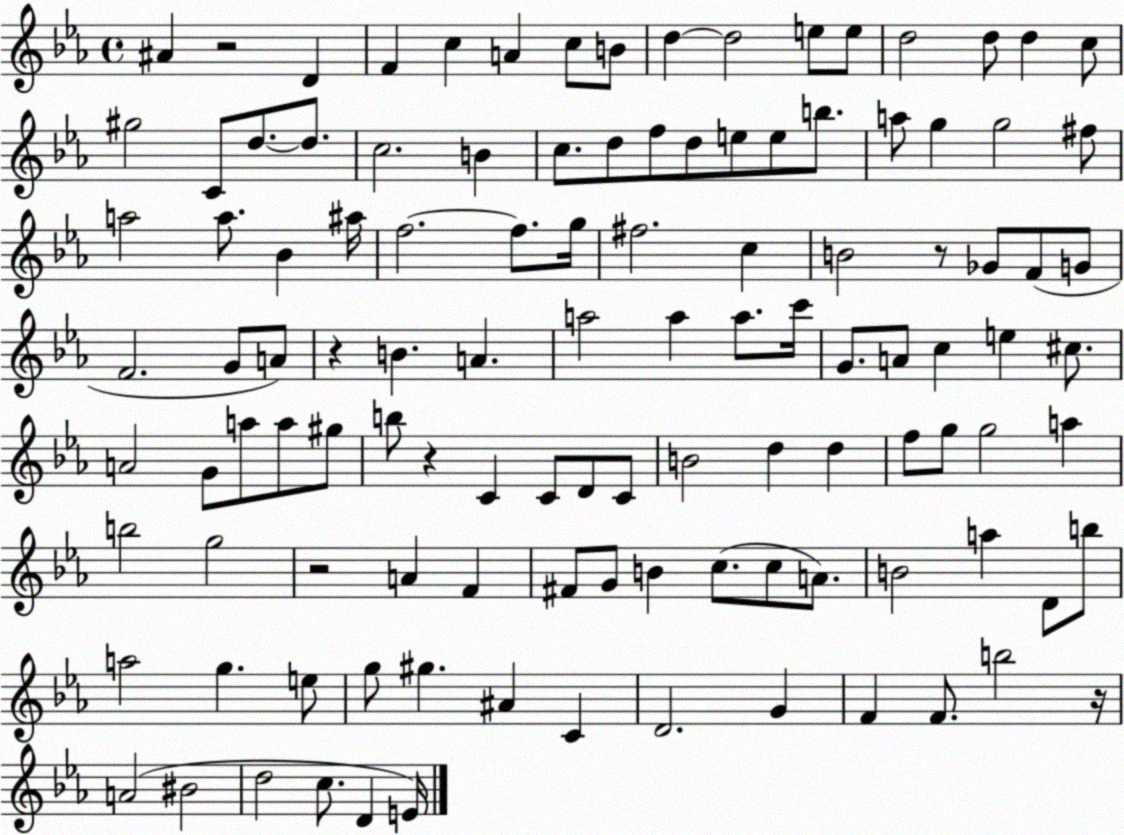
X:1
T:
M:C
L:1/8
K:Eb
^A2 z4 D2 | F2 c2 =A2 c =B | d2- d4 =e =e | d4 d d2 c |
^g4 C d3/2- d3/2 | c6 =B2 | c3/2 d f d =e =e =b3/2 | =a g2 g4 ^f |
=a4 =a3/2 B2 ^a/2 | f6- f3/2 g/2 | ^f6 c2 | =B4 z _G (F =G |
F6 G =A) | z2 =B3 =A3 | =a4 =a2 =a3/2 c'/2 | G3/2 =A c2 =e2 ^c3/2 |
=A4 G =a =a ^g | =b z2 C2 C D C | =B4 d2 d2 | f g g4 =a2 |
=b4 g4 | z4 =A2 F2 | ^F G =B2 (c3/2 c =A3/2) | =B4 =a2 D =b |
=a4 g3 =e | g ^g3 ^A2 C2 | D6 G2 | F2 F3/2 =b4 z/2 |
(=A4 ^B4 | d4 c3/2 D2 =E/2) |]